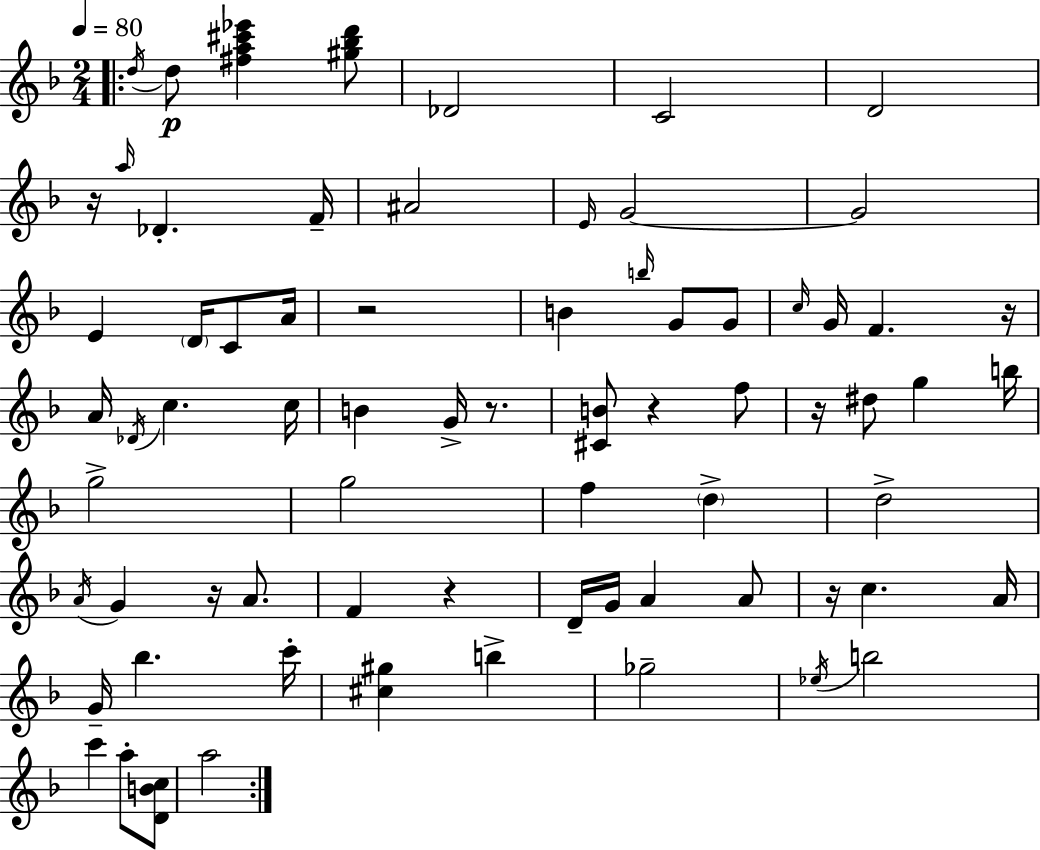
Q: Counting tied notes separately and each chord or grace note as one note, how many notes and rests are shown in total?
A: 72